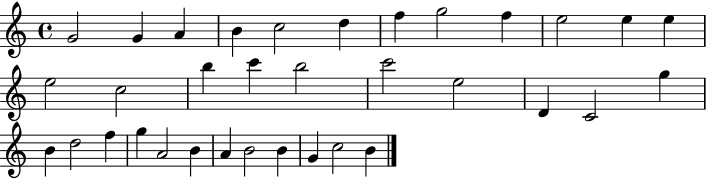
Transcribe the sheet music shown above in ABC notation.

X:1
T:
M:C
L:1/8
K:C
G4 G2 A2 | B2 c4 d2 | f2 g4 f2 | e4 e2 e2 |
e4 c4 | b2 c'2 b4 | c'4 e4 | D2 C4 g2 |
B2 d4 f2 | g2 A4 B2 | A2 B4 B2 | G2 c4 B2 |]